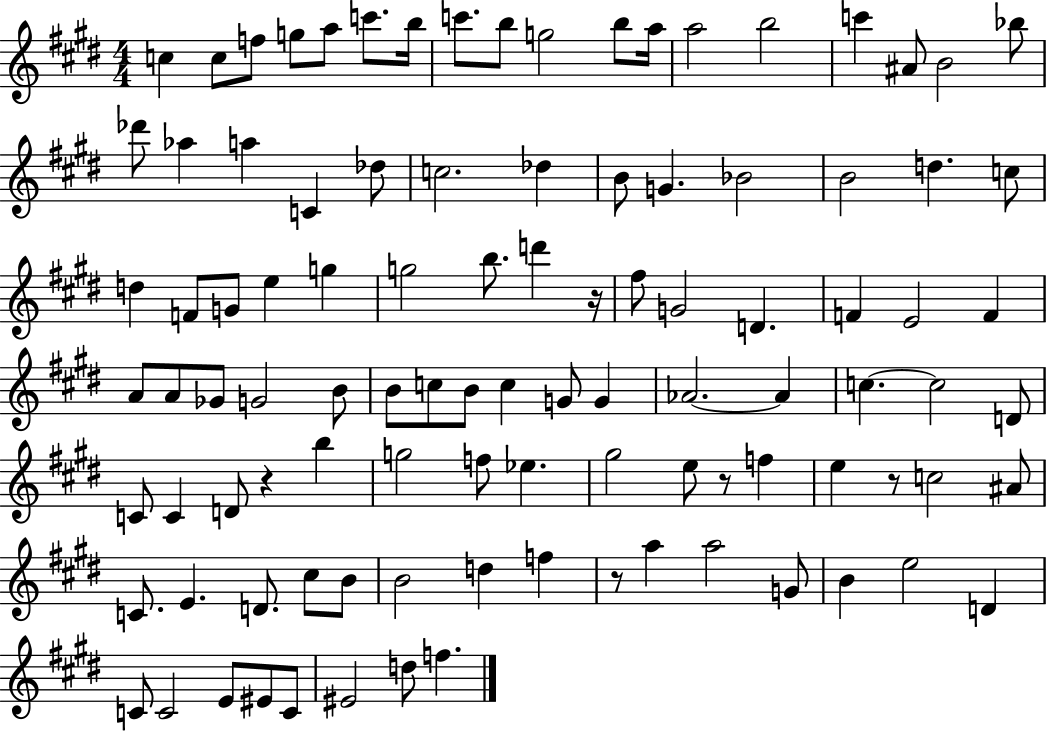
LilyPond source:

{
  \clef treble
  \numericTimeSignature
  \time 4/4
  \key e \major
  c''4 c''8 f''8 g''8 a''8 c'''8. b''16 | c'''8. b''8 g''2 b''8 a''16 | a''2 b''2 | c'''4 ais'8 b'2 bes''8 | \break des'''8 aes''4 a''4 c'4 des''8 | c''2. des''4 | b'8 g'4. bes'2 | b'2 d''4. c''8 | \break d''4 f'8 g'8 e''4 g''4 | g''2 b''8. d'''4 r16 | fis''8 g'2 d'4. | f'4 e'2 f'4 | \break a'8 a'8 ges'8 g'2 b'8 | b'8 c''8 b'8 c''4 g'8 g'4 | aes'2.~ aes'4 | c''4.~ c''2 d'8 | \break c'8 c'4 d'8 r4 b''4 | g''2 f''8 ees''4. | gis''2 e''8 r8 f''4 | e''4 r8 c''2 ais'8 | \break c'8. e'4. d'8. cis''8 b'8 | b'2 d''4 f''4 | r8 a''4 a''2 g'8 | b'4 e''2 d'4 | \break c'8 c'2 e'8 eis'8 c'8 | eis'2 d''8 f''4. | \bar "|."
}